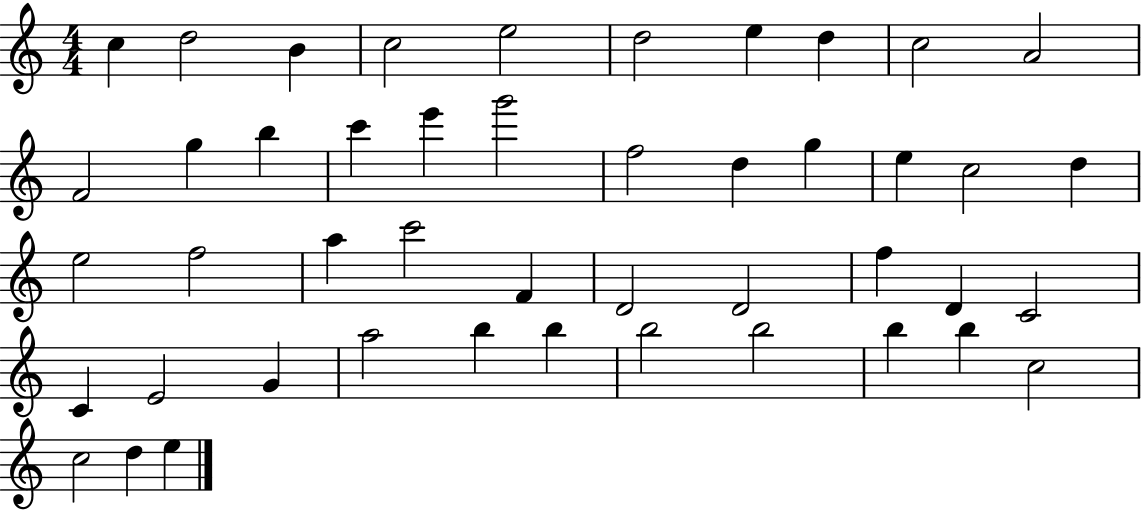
{
  \clef treble
  \numericTimeSignature
  \time 4/4
  \key c \major
  c''4 d''2 b'4 | c''2 e''2 | d''2 e''4 d''4 | c''2 a'2 | \break f'2 g''4 b''4 | c'''4 e'''4 g'''2 | f''2 d''4 g''4 | e''4 c''2 d''4 | \break e''2 f''2 | a''4 c'''2 f'4 | d'2 d'2 | f''4 d'4 c'2 | \break c'4 e'2 g'4 | a''2 b''4 b''4 | b''2 b''2 | b''4 b''4 c''2 | \break c''2 d''4 e''4 | \bar "|."
}